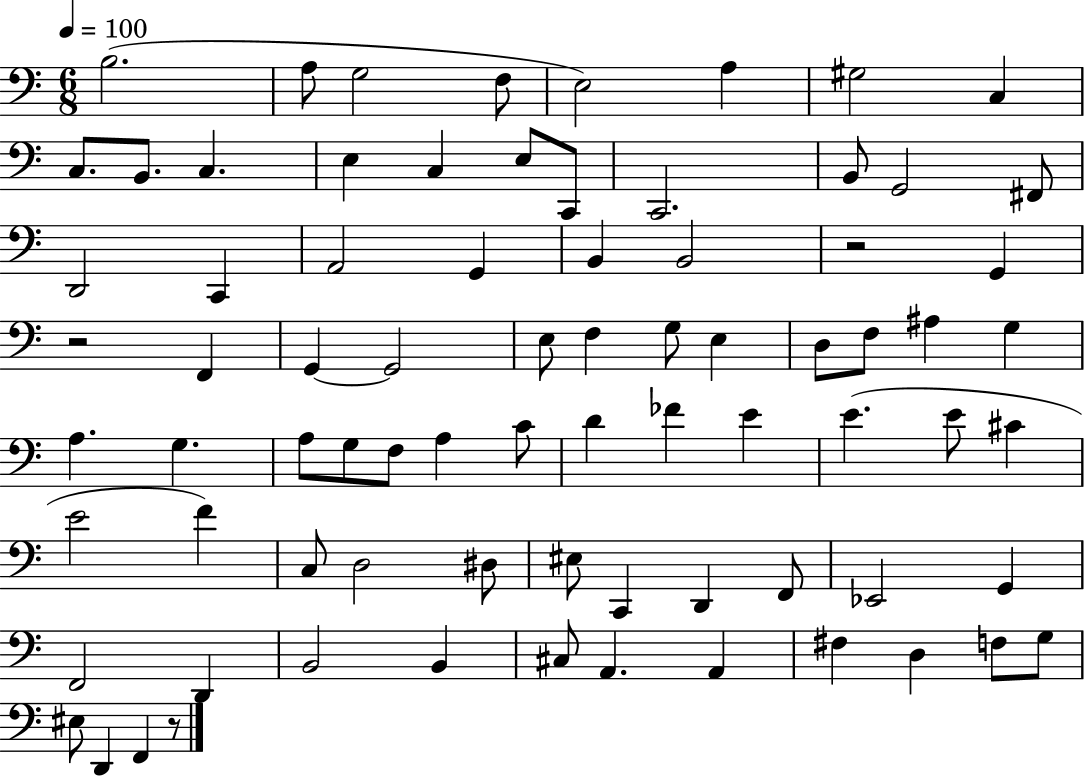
B3/h. A3/e G3/h F3/e E3/h A3/q G#3/h C3/q C3/e. B2/e. C3/q. E3/q C3/q E3/e C2/e C2/h. B2/e G2/h F#2/e D2/h C2/q A2/h G2/q B2/q B2/h R/h G2/q R/h F2/q G2/q G2/h E3/e F3/q G3/e E3/q D3/e F3/e A#3/q G3/q A3/q. G3/q. A3/e G3/e F3/e A3/q C4/e D4/q Fb4/q E4/q E4/q. E4/e C#4/q E4/h F4/q C3/e D3/h D#3/e E#3/e C2/q D2/q F2/e Eb2/h G2/q F2/h D2/q B2/h B2/q C#3/e A2/q. A2/q F#3/q D3/q F3/e G3/e E#3/e D2/q F2/q R/e